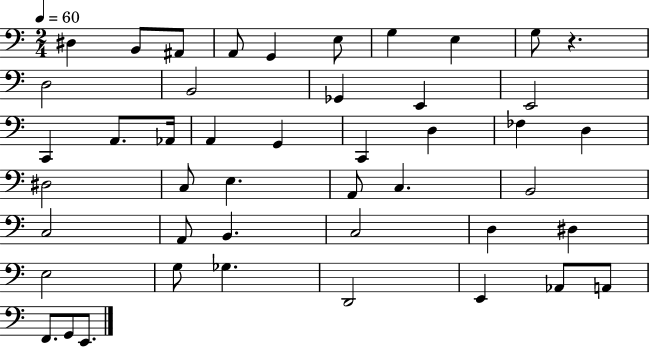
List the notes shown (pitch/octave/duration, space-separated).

D#3/q B2/e A#2/e A2/e G2/q E3/e G3/q E3/q G3/e R/q. D3/h B2/h Gb2/q E2/q E2/h C2/q A2/e. Ab2/s A2/q G2/q C2/q D3/q Fb3/q D3/q D#3/h C3/e E3/q. A2/e C3/q. B2/h C3/h A2/e B2/q. C3/h D3/q D#3/q E3/h G3/e Gb3/q. D2/h E2/q Ab2/e A2/e F2/e. G2/e E2/e.